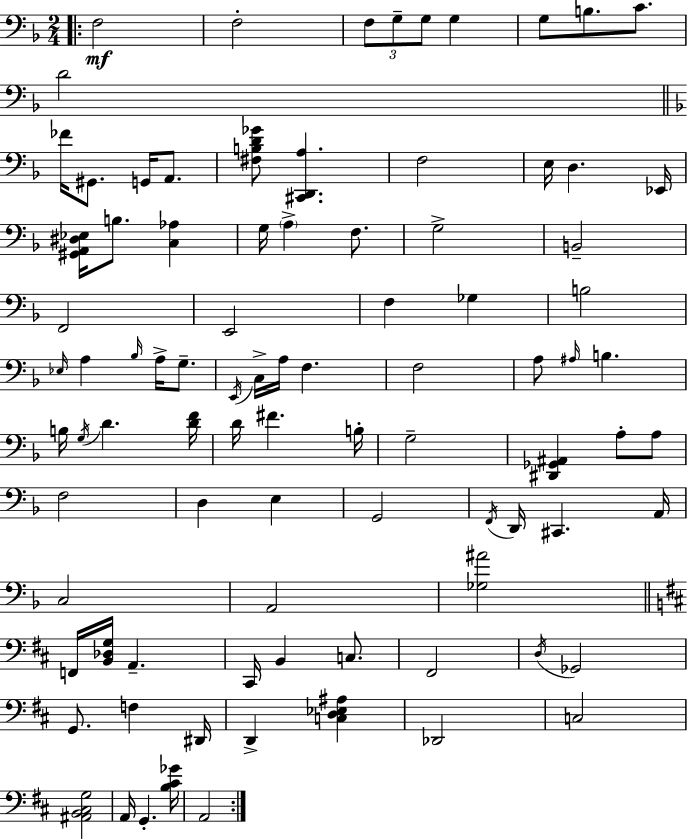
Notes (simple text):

F3/h F3/h 3(F3/e G3/e G3/e) G3/q G3/e B3/e. C4/e. D4/h Fb4/s G#2/e. G2/s A2/e. [F#3,B3,D4,Gb4]/e [C#2,D2,A3]/q. F3/h E3/s D3/q. Eb2/s [G#2,A2,D#3,Eb3]/s B3/e. [C3,Ab3]/q G3/s A3/q F3/e. G3/h B2/h F2/h E2/h F3/q Gb3/q B3/h {Eb3/s} A3/q {Bb3/s} A3/s G3/e. {E2/s} C3/s A3/s F3/q. F3/h A3/e {A#3/s} B3/q. B3/s {G3/s} D4/q. [D4,F4]/s D4/s F#4/q. B3/s G3/h [D#2,Gb2,A#2]/q A3/e A3/e F3/h D3/q E3/q G2/h {F2/s} D2/s C#2/q. A2/s C3/h A2/h [Gb3,A#4]/h F2/s [B2,Db3,G3]/s A2/q. C#2/s B2/q C3/e. F#2/h {D3/s} Gb2/h G2/e. F3/q D#2/s D2/q [C3,D3,Eb3,A#3]/q Db2/h C3/h [A#2,B2,C#3,G3]/h A2/s G2/q. [B3,C#4,Gb4]/s A2/h